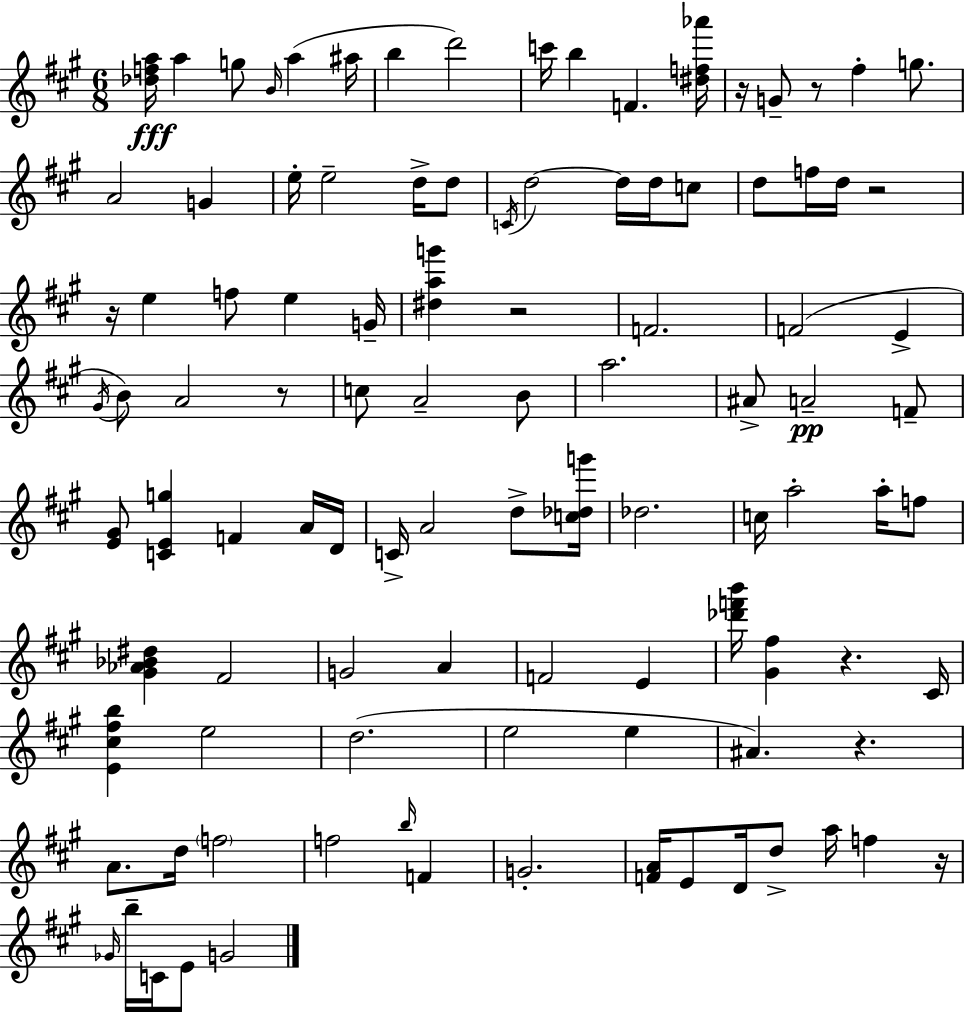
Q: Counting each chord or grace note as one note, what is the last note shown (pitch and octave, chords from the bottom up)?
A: G4